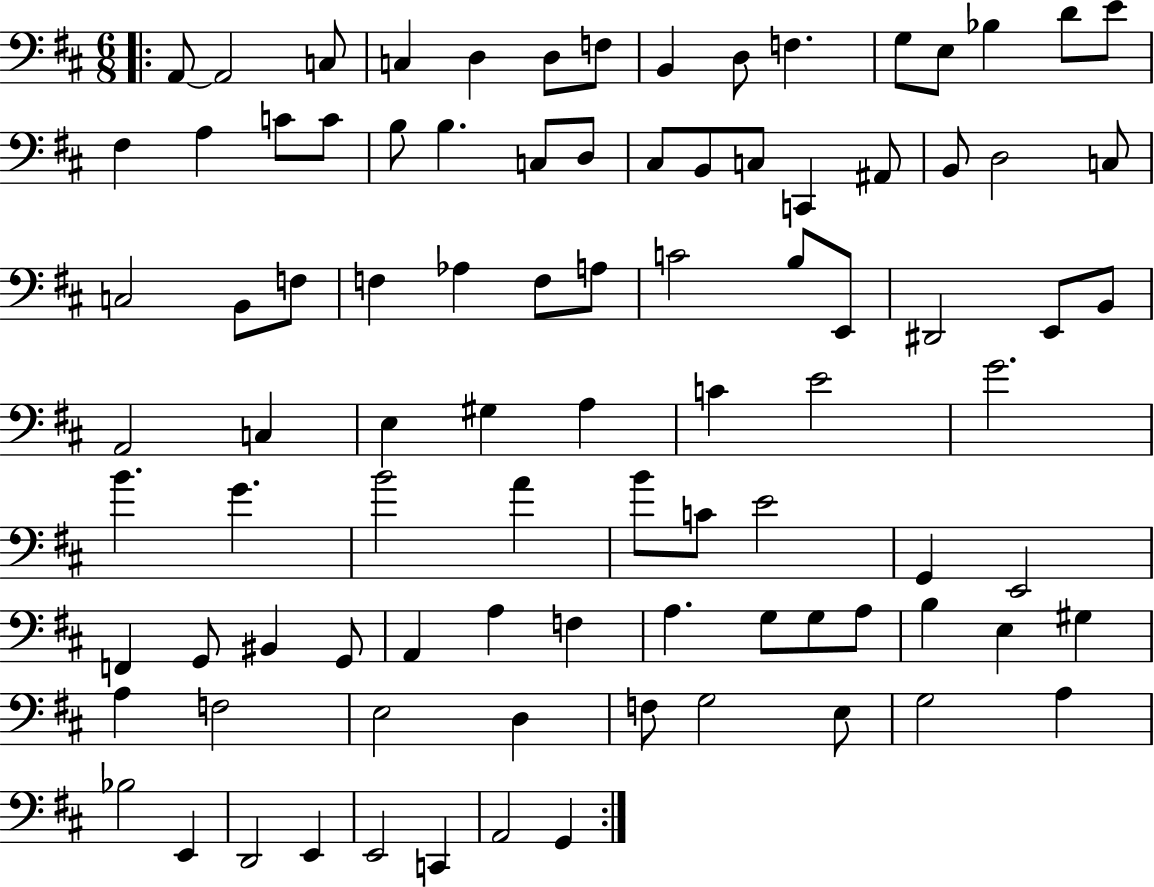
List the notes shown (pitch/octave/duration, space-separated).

A2/e A2/h C3/e C3/q D3/q D3/e F3/e B2/q D3/e F3/q. G3/e E3/e Bb3/q D4/e E4/e F#3/q A3/q C4/e C4/e B3/e B3/q. C3/e D3/e C#3/e B2/e C3/e C2/q A#2/e B2/e D3/h C3/e C3/h B2/e F3/e F3/q Ab3/q F3/e A3/e C4/h B3/e E2/e D#2/h E2/e B2/e A2/h C3/q E3/q G#3/q A3/q C4/q E4/h G4/h. B4/q. G4/q. B4/h A4/q B4/e C4/e E4/h G2/q E2/h F2/q G2/e B#2/q G2/e A2/q A3/q F3/q A3/q. G3/e G3/e A3/e B3/q E3/q G#3/q A3/q F3/h E3/h D3/q F3/e G3/h E3/e G3/h A3/q Bb3/h E2/q D2/h E2/q E2/h C2/q A2/h G2/q